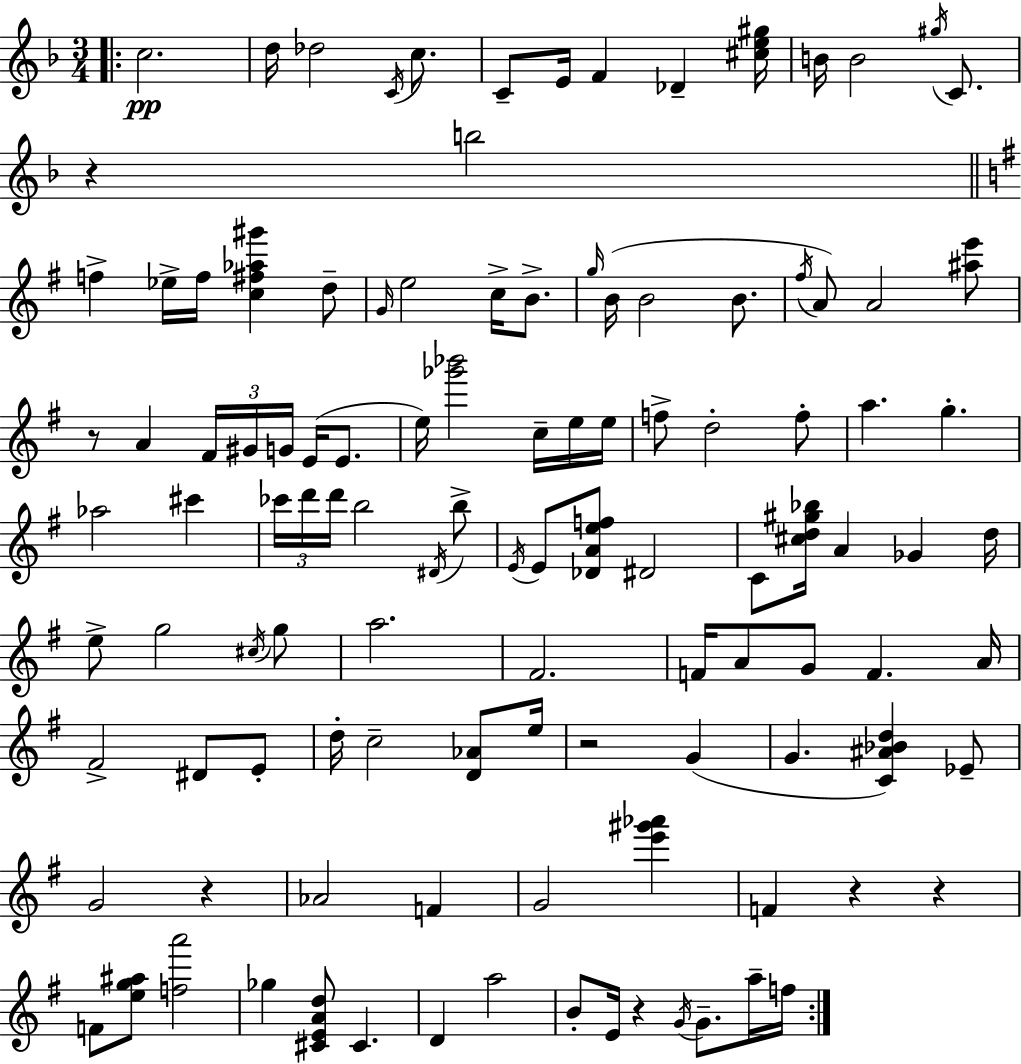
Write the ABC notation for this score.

X:1
T:
M:3/4
L:1/8
K:Dm
|: !pp!c6 | d/2 _d4 {/C/2} c3/2 | !tenuto!C E/2 F2 !tenuto!_D2 [^ce^g]/2 | =B/2 =B4 {/^g/2} C3/2 |
z2 =b4 ||
K:G
!accent!=f2 !accent!_e/2 =f/2 [c^f_a^g']2 !tenuto!d | {G/2} e4 !accent!c/2 !accent!B3/2 | {g/2} (B/2 B4 B3/2 | {/f/2} A) A4 [^ae'] |
z A2 (3F/2 ^G/2 =G/2 (E/2 E3/2 | e/2) [_g'_b']4 !tenuto!c/2 e/2 e/2 | !accent!=f .d4 .=f | a3 .g3 |
_a4 ^c'2 | (3_c'/2 d'/2 d'/2 b4 {/^D/2} !accent!b | {/E/2} E [_DAe=f] ^D4 | C [^cd^g_b]/2 A2 _G2 d/2 |
!accent!e g4 {/^c/2} g | a6 | F6 | =F/2 A G =F3 A/2 |
!accent!F4 ^D .E | .d/2 !tenuto!c4 [D_A] e/2 | z4 (G2 | G3 [C^A_Bd]2) !tenuto!_E |
G4 z2 | _A4 =F2 | G4 [e'^g'_a']2 | =F2 z2 z2 |
=F [eg^a] [=f=a']4 | _g2 [^CEAd] ^C3 | D2 a4 | .B E/2 z2 {/G/2} !tenuto!G3/2 !tenuto!a/2 =f/2 :|